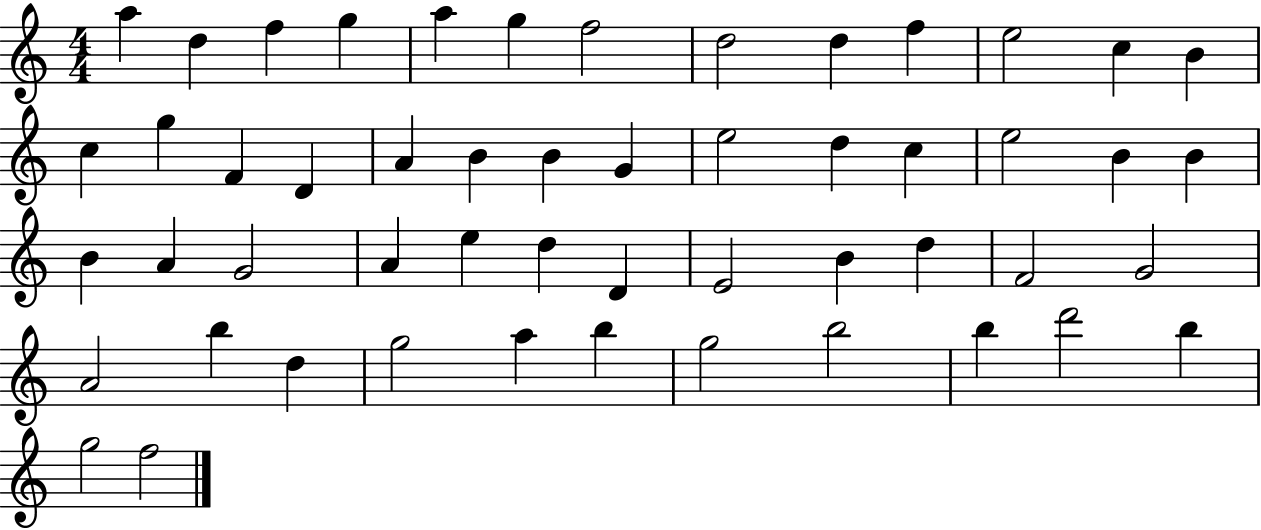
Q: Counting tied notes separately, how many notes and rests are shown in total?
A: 52